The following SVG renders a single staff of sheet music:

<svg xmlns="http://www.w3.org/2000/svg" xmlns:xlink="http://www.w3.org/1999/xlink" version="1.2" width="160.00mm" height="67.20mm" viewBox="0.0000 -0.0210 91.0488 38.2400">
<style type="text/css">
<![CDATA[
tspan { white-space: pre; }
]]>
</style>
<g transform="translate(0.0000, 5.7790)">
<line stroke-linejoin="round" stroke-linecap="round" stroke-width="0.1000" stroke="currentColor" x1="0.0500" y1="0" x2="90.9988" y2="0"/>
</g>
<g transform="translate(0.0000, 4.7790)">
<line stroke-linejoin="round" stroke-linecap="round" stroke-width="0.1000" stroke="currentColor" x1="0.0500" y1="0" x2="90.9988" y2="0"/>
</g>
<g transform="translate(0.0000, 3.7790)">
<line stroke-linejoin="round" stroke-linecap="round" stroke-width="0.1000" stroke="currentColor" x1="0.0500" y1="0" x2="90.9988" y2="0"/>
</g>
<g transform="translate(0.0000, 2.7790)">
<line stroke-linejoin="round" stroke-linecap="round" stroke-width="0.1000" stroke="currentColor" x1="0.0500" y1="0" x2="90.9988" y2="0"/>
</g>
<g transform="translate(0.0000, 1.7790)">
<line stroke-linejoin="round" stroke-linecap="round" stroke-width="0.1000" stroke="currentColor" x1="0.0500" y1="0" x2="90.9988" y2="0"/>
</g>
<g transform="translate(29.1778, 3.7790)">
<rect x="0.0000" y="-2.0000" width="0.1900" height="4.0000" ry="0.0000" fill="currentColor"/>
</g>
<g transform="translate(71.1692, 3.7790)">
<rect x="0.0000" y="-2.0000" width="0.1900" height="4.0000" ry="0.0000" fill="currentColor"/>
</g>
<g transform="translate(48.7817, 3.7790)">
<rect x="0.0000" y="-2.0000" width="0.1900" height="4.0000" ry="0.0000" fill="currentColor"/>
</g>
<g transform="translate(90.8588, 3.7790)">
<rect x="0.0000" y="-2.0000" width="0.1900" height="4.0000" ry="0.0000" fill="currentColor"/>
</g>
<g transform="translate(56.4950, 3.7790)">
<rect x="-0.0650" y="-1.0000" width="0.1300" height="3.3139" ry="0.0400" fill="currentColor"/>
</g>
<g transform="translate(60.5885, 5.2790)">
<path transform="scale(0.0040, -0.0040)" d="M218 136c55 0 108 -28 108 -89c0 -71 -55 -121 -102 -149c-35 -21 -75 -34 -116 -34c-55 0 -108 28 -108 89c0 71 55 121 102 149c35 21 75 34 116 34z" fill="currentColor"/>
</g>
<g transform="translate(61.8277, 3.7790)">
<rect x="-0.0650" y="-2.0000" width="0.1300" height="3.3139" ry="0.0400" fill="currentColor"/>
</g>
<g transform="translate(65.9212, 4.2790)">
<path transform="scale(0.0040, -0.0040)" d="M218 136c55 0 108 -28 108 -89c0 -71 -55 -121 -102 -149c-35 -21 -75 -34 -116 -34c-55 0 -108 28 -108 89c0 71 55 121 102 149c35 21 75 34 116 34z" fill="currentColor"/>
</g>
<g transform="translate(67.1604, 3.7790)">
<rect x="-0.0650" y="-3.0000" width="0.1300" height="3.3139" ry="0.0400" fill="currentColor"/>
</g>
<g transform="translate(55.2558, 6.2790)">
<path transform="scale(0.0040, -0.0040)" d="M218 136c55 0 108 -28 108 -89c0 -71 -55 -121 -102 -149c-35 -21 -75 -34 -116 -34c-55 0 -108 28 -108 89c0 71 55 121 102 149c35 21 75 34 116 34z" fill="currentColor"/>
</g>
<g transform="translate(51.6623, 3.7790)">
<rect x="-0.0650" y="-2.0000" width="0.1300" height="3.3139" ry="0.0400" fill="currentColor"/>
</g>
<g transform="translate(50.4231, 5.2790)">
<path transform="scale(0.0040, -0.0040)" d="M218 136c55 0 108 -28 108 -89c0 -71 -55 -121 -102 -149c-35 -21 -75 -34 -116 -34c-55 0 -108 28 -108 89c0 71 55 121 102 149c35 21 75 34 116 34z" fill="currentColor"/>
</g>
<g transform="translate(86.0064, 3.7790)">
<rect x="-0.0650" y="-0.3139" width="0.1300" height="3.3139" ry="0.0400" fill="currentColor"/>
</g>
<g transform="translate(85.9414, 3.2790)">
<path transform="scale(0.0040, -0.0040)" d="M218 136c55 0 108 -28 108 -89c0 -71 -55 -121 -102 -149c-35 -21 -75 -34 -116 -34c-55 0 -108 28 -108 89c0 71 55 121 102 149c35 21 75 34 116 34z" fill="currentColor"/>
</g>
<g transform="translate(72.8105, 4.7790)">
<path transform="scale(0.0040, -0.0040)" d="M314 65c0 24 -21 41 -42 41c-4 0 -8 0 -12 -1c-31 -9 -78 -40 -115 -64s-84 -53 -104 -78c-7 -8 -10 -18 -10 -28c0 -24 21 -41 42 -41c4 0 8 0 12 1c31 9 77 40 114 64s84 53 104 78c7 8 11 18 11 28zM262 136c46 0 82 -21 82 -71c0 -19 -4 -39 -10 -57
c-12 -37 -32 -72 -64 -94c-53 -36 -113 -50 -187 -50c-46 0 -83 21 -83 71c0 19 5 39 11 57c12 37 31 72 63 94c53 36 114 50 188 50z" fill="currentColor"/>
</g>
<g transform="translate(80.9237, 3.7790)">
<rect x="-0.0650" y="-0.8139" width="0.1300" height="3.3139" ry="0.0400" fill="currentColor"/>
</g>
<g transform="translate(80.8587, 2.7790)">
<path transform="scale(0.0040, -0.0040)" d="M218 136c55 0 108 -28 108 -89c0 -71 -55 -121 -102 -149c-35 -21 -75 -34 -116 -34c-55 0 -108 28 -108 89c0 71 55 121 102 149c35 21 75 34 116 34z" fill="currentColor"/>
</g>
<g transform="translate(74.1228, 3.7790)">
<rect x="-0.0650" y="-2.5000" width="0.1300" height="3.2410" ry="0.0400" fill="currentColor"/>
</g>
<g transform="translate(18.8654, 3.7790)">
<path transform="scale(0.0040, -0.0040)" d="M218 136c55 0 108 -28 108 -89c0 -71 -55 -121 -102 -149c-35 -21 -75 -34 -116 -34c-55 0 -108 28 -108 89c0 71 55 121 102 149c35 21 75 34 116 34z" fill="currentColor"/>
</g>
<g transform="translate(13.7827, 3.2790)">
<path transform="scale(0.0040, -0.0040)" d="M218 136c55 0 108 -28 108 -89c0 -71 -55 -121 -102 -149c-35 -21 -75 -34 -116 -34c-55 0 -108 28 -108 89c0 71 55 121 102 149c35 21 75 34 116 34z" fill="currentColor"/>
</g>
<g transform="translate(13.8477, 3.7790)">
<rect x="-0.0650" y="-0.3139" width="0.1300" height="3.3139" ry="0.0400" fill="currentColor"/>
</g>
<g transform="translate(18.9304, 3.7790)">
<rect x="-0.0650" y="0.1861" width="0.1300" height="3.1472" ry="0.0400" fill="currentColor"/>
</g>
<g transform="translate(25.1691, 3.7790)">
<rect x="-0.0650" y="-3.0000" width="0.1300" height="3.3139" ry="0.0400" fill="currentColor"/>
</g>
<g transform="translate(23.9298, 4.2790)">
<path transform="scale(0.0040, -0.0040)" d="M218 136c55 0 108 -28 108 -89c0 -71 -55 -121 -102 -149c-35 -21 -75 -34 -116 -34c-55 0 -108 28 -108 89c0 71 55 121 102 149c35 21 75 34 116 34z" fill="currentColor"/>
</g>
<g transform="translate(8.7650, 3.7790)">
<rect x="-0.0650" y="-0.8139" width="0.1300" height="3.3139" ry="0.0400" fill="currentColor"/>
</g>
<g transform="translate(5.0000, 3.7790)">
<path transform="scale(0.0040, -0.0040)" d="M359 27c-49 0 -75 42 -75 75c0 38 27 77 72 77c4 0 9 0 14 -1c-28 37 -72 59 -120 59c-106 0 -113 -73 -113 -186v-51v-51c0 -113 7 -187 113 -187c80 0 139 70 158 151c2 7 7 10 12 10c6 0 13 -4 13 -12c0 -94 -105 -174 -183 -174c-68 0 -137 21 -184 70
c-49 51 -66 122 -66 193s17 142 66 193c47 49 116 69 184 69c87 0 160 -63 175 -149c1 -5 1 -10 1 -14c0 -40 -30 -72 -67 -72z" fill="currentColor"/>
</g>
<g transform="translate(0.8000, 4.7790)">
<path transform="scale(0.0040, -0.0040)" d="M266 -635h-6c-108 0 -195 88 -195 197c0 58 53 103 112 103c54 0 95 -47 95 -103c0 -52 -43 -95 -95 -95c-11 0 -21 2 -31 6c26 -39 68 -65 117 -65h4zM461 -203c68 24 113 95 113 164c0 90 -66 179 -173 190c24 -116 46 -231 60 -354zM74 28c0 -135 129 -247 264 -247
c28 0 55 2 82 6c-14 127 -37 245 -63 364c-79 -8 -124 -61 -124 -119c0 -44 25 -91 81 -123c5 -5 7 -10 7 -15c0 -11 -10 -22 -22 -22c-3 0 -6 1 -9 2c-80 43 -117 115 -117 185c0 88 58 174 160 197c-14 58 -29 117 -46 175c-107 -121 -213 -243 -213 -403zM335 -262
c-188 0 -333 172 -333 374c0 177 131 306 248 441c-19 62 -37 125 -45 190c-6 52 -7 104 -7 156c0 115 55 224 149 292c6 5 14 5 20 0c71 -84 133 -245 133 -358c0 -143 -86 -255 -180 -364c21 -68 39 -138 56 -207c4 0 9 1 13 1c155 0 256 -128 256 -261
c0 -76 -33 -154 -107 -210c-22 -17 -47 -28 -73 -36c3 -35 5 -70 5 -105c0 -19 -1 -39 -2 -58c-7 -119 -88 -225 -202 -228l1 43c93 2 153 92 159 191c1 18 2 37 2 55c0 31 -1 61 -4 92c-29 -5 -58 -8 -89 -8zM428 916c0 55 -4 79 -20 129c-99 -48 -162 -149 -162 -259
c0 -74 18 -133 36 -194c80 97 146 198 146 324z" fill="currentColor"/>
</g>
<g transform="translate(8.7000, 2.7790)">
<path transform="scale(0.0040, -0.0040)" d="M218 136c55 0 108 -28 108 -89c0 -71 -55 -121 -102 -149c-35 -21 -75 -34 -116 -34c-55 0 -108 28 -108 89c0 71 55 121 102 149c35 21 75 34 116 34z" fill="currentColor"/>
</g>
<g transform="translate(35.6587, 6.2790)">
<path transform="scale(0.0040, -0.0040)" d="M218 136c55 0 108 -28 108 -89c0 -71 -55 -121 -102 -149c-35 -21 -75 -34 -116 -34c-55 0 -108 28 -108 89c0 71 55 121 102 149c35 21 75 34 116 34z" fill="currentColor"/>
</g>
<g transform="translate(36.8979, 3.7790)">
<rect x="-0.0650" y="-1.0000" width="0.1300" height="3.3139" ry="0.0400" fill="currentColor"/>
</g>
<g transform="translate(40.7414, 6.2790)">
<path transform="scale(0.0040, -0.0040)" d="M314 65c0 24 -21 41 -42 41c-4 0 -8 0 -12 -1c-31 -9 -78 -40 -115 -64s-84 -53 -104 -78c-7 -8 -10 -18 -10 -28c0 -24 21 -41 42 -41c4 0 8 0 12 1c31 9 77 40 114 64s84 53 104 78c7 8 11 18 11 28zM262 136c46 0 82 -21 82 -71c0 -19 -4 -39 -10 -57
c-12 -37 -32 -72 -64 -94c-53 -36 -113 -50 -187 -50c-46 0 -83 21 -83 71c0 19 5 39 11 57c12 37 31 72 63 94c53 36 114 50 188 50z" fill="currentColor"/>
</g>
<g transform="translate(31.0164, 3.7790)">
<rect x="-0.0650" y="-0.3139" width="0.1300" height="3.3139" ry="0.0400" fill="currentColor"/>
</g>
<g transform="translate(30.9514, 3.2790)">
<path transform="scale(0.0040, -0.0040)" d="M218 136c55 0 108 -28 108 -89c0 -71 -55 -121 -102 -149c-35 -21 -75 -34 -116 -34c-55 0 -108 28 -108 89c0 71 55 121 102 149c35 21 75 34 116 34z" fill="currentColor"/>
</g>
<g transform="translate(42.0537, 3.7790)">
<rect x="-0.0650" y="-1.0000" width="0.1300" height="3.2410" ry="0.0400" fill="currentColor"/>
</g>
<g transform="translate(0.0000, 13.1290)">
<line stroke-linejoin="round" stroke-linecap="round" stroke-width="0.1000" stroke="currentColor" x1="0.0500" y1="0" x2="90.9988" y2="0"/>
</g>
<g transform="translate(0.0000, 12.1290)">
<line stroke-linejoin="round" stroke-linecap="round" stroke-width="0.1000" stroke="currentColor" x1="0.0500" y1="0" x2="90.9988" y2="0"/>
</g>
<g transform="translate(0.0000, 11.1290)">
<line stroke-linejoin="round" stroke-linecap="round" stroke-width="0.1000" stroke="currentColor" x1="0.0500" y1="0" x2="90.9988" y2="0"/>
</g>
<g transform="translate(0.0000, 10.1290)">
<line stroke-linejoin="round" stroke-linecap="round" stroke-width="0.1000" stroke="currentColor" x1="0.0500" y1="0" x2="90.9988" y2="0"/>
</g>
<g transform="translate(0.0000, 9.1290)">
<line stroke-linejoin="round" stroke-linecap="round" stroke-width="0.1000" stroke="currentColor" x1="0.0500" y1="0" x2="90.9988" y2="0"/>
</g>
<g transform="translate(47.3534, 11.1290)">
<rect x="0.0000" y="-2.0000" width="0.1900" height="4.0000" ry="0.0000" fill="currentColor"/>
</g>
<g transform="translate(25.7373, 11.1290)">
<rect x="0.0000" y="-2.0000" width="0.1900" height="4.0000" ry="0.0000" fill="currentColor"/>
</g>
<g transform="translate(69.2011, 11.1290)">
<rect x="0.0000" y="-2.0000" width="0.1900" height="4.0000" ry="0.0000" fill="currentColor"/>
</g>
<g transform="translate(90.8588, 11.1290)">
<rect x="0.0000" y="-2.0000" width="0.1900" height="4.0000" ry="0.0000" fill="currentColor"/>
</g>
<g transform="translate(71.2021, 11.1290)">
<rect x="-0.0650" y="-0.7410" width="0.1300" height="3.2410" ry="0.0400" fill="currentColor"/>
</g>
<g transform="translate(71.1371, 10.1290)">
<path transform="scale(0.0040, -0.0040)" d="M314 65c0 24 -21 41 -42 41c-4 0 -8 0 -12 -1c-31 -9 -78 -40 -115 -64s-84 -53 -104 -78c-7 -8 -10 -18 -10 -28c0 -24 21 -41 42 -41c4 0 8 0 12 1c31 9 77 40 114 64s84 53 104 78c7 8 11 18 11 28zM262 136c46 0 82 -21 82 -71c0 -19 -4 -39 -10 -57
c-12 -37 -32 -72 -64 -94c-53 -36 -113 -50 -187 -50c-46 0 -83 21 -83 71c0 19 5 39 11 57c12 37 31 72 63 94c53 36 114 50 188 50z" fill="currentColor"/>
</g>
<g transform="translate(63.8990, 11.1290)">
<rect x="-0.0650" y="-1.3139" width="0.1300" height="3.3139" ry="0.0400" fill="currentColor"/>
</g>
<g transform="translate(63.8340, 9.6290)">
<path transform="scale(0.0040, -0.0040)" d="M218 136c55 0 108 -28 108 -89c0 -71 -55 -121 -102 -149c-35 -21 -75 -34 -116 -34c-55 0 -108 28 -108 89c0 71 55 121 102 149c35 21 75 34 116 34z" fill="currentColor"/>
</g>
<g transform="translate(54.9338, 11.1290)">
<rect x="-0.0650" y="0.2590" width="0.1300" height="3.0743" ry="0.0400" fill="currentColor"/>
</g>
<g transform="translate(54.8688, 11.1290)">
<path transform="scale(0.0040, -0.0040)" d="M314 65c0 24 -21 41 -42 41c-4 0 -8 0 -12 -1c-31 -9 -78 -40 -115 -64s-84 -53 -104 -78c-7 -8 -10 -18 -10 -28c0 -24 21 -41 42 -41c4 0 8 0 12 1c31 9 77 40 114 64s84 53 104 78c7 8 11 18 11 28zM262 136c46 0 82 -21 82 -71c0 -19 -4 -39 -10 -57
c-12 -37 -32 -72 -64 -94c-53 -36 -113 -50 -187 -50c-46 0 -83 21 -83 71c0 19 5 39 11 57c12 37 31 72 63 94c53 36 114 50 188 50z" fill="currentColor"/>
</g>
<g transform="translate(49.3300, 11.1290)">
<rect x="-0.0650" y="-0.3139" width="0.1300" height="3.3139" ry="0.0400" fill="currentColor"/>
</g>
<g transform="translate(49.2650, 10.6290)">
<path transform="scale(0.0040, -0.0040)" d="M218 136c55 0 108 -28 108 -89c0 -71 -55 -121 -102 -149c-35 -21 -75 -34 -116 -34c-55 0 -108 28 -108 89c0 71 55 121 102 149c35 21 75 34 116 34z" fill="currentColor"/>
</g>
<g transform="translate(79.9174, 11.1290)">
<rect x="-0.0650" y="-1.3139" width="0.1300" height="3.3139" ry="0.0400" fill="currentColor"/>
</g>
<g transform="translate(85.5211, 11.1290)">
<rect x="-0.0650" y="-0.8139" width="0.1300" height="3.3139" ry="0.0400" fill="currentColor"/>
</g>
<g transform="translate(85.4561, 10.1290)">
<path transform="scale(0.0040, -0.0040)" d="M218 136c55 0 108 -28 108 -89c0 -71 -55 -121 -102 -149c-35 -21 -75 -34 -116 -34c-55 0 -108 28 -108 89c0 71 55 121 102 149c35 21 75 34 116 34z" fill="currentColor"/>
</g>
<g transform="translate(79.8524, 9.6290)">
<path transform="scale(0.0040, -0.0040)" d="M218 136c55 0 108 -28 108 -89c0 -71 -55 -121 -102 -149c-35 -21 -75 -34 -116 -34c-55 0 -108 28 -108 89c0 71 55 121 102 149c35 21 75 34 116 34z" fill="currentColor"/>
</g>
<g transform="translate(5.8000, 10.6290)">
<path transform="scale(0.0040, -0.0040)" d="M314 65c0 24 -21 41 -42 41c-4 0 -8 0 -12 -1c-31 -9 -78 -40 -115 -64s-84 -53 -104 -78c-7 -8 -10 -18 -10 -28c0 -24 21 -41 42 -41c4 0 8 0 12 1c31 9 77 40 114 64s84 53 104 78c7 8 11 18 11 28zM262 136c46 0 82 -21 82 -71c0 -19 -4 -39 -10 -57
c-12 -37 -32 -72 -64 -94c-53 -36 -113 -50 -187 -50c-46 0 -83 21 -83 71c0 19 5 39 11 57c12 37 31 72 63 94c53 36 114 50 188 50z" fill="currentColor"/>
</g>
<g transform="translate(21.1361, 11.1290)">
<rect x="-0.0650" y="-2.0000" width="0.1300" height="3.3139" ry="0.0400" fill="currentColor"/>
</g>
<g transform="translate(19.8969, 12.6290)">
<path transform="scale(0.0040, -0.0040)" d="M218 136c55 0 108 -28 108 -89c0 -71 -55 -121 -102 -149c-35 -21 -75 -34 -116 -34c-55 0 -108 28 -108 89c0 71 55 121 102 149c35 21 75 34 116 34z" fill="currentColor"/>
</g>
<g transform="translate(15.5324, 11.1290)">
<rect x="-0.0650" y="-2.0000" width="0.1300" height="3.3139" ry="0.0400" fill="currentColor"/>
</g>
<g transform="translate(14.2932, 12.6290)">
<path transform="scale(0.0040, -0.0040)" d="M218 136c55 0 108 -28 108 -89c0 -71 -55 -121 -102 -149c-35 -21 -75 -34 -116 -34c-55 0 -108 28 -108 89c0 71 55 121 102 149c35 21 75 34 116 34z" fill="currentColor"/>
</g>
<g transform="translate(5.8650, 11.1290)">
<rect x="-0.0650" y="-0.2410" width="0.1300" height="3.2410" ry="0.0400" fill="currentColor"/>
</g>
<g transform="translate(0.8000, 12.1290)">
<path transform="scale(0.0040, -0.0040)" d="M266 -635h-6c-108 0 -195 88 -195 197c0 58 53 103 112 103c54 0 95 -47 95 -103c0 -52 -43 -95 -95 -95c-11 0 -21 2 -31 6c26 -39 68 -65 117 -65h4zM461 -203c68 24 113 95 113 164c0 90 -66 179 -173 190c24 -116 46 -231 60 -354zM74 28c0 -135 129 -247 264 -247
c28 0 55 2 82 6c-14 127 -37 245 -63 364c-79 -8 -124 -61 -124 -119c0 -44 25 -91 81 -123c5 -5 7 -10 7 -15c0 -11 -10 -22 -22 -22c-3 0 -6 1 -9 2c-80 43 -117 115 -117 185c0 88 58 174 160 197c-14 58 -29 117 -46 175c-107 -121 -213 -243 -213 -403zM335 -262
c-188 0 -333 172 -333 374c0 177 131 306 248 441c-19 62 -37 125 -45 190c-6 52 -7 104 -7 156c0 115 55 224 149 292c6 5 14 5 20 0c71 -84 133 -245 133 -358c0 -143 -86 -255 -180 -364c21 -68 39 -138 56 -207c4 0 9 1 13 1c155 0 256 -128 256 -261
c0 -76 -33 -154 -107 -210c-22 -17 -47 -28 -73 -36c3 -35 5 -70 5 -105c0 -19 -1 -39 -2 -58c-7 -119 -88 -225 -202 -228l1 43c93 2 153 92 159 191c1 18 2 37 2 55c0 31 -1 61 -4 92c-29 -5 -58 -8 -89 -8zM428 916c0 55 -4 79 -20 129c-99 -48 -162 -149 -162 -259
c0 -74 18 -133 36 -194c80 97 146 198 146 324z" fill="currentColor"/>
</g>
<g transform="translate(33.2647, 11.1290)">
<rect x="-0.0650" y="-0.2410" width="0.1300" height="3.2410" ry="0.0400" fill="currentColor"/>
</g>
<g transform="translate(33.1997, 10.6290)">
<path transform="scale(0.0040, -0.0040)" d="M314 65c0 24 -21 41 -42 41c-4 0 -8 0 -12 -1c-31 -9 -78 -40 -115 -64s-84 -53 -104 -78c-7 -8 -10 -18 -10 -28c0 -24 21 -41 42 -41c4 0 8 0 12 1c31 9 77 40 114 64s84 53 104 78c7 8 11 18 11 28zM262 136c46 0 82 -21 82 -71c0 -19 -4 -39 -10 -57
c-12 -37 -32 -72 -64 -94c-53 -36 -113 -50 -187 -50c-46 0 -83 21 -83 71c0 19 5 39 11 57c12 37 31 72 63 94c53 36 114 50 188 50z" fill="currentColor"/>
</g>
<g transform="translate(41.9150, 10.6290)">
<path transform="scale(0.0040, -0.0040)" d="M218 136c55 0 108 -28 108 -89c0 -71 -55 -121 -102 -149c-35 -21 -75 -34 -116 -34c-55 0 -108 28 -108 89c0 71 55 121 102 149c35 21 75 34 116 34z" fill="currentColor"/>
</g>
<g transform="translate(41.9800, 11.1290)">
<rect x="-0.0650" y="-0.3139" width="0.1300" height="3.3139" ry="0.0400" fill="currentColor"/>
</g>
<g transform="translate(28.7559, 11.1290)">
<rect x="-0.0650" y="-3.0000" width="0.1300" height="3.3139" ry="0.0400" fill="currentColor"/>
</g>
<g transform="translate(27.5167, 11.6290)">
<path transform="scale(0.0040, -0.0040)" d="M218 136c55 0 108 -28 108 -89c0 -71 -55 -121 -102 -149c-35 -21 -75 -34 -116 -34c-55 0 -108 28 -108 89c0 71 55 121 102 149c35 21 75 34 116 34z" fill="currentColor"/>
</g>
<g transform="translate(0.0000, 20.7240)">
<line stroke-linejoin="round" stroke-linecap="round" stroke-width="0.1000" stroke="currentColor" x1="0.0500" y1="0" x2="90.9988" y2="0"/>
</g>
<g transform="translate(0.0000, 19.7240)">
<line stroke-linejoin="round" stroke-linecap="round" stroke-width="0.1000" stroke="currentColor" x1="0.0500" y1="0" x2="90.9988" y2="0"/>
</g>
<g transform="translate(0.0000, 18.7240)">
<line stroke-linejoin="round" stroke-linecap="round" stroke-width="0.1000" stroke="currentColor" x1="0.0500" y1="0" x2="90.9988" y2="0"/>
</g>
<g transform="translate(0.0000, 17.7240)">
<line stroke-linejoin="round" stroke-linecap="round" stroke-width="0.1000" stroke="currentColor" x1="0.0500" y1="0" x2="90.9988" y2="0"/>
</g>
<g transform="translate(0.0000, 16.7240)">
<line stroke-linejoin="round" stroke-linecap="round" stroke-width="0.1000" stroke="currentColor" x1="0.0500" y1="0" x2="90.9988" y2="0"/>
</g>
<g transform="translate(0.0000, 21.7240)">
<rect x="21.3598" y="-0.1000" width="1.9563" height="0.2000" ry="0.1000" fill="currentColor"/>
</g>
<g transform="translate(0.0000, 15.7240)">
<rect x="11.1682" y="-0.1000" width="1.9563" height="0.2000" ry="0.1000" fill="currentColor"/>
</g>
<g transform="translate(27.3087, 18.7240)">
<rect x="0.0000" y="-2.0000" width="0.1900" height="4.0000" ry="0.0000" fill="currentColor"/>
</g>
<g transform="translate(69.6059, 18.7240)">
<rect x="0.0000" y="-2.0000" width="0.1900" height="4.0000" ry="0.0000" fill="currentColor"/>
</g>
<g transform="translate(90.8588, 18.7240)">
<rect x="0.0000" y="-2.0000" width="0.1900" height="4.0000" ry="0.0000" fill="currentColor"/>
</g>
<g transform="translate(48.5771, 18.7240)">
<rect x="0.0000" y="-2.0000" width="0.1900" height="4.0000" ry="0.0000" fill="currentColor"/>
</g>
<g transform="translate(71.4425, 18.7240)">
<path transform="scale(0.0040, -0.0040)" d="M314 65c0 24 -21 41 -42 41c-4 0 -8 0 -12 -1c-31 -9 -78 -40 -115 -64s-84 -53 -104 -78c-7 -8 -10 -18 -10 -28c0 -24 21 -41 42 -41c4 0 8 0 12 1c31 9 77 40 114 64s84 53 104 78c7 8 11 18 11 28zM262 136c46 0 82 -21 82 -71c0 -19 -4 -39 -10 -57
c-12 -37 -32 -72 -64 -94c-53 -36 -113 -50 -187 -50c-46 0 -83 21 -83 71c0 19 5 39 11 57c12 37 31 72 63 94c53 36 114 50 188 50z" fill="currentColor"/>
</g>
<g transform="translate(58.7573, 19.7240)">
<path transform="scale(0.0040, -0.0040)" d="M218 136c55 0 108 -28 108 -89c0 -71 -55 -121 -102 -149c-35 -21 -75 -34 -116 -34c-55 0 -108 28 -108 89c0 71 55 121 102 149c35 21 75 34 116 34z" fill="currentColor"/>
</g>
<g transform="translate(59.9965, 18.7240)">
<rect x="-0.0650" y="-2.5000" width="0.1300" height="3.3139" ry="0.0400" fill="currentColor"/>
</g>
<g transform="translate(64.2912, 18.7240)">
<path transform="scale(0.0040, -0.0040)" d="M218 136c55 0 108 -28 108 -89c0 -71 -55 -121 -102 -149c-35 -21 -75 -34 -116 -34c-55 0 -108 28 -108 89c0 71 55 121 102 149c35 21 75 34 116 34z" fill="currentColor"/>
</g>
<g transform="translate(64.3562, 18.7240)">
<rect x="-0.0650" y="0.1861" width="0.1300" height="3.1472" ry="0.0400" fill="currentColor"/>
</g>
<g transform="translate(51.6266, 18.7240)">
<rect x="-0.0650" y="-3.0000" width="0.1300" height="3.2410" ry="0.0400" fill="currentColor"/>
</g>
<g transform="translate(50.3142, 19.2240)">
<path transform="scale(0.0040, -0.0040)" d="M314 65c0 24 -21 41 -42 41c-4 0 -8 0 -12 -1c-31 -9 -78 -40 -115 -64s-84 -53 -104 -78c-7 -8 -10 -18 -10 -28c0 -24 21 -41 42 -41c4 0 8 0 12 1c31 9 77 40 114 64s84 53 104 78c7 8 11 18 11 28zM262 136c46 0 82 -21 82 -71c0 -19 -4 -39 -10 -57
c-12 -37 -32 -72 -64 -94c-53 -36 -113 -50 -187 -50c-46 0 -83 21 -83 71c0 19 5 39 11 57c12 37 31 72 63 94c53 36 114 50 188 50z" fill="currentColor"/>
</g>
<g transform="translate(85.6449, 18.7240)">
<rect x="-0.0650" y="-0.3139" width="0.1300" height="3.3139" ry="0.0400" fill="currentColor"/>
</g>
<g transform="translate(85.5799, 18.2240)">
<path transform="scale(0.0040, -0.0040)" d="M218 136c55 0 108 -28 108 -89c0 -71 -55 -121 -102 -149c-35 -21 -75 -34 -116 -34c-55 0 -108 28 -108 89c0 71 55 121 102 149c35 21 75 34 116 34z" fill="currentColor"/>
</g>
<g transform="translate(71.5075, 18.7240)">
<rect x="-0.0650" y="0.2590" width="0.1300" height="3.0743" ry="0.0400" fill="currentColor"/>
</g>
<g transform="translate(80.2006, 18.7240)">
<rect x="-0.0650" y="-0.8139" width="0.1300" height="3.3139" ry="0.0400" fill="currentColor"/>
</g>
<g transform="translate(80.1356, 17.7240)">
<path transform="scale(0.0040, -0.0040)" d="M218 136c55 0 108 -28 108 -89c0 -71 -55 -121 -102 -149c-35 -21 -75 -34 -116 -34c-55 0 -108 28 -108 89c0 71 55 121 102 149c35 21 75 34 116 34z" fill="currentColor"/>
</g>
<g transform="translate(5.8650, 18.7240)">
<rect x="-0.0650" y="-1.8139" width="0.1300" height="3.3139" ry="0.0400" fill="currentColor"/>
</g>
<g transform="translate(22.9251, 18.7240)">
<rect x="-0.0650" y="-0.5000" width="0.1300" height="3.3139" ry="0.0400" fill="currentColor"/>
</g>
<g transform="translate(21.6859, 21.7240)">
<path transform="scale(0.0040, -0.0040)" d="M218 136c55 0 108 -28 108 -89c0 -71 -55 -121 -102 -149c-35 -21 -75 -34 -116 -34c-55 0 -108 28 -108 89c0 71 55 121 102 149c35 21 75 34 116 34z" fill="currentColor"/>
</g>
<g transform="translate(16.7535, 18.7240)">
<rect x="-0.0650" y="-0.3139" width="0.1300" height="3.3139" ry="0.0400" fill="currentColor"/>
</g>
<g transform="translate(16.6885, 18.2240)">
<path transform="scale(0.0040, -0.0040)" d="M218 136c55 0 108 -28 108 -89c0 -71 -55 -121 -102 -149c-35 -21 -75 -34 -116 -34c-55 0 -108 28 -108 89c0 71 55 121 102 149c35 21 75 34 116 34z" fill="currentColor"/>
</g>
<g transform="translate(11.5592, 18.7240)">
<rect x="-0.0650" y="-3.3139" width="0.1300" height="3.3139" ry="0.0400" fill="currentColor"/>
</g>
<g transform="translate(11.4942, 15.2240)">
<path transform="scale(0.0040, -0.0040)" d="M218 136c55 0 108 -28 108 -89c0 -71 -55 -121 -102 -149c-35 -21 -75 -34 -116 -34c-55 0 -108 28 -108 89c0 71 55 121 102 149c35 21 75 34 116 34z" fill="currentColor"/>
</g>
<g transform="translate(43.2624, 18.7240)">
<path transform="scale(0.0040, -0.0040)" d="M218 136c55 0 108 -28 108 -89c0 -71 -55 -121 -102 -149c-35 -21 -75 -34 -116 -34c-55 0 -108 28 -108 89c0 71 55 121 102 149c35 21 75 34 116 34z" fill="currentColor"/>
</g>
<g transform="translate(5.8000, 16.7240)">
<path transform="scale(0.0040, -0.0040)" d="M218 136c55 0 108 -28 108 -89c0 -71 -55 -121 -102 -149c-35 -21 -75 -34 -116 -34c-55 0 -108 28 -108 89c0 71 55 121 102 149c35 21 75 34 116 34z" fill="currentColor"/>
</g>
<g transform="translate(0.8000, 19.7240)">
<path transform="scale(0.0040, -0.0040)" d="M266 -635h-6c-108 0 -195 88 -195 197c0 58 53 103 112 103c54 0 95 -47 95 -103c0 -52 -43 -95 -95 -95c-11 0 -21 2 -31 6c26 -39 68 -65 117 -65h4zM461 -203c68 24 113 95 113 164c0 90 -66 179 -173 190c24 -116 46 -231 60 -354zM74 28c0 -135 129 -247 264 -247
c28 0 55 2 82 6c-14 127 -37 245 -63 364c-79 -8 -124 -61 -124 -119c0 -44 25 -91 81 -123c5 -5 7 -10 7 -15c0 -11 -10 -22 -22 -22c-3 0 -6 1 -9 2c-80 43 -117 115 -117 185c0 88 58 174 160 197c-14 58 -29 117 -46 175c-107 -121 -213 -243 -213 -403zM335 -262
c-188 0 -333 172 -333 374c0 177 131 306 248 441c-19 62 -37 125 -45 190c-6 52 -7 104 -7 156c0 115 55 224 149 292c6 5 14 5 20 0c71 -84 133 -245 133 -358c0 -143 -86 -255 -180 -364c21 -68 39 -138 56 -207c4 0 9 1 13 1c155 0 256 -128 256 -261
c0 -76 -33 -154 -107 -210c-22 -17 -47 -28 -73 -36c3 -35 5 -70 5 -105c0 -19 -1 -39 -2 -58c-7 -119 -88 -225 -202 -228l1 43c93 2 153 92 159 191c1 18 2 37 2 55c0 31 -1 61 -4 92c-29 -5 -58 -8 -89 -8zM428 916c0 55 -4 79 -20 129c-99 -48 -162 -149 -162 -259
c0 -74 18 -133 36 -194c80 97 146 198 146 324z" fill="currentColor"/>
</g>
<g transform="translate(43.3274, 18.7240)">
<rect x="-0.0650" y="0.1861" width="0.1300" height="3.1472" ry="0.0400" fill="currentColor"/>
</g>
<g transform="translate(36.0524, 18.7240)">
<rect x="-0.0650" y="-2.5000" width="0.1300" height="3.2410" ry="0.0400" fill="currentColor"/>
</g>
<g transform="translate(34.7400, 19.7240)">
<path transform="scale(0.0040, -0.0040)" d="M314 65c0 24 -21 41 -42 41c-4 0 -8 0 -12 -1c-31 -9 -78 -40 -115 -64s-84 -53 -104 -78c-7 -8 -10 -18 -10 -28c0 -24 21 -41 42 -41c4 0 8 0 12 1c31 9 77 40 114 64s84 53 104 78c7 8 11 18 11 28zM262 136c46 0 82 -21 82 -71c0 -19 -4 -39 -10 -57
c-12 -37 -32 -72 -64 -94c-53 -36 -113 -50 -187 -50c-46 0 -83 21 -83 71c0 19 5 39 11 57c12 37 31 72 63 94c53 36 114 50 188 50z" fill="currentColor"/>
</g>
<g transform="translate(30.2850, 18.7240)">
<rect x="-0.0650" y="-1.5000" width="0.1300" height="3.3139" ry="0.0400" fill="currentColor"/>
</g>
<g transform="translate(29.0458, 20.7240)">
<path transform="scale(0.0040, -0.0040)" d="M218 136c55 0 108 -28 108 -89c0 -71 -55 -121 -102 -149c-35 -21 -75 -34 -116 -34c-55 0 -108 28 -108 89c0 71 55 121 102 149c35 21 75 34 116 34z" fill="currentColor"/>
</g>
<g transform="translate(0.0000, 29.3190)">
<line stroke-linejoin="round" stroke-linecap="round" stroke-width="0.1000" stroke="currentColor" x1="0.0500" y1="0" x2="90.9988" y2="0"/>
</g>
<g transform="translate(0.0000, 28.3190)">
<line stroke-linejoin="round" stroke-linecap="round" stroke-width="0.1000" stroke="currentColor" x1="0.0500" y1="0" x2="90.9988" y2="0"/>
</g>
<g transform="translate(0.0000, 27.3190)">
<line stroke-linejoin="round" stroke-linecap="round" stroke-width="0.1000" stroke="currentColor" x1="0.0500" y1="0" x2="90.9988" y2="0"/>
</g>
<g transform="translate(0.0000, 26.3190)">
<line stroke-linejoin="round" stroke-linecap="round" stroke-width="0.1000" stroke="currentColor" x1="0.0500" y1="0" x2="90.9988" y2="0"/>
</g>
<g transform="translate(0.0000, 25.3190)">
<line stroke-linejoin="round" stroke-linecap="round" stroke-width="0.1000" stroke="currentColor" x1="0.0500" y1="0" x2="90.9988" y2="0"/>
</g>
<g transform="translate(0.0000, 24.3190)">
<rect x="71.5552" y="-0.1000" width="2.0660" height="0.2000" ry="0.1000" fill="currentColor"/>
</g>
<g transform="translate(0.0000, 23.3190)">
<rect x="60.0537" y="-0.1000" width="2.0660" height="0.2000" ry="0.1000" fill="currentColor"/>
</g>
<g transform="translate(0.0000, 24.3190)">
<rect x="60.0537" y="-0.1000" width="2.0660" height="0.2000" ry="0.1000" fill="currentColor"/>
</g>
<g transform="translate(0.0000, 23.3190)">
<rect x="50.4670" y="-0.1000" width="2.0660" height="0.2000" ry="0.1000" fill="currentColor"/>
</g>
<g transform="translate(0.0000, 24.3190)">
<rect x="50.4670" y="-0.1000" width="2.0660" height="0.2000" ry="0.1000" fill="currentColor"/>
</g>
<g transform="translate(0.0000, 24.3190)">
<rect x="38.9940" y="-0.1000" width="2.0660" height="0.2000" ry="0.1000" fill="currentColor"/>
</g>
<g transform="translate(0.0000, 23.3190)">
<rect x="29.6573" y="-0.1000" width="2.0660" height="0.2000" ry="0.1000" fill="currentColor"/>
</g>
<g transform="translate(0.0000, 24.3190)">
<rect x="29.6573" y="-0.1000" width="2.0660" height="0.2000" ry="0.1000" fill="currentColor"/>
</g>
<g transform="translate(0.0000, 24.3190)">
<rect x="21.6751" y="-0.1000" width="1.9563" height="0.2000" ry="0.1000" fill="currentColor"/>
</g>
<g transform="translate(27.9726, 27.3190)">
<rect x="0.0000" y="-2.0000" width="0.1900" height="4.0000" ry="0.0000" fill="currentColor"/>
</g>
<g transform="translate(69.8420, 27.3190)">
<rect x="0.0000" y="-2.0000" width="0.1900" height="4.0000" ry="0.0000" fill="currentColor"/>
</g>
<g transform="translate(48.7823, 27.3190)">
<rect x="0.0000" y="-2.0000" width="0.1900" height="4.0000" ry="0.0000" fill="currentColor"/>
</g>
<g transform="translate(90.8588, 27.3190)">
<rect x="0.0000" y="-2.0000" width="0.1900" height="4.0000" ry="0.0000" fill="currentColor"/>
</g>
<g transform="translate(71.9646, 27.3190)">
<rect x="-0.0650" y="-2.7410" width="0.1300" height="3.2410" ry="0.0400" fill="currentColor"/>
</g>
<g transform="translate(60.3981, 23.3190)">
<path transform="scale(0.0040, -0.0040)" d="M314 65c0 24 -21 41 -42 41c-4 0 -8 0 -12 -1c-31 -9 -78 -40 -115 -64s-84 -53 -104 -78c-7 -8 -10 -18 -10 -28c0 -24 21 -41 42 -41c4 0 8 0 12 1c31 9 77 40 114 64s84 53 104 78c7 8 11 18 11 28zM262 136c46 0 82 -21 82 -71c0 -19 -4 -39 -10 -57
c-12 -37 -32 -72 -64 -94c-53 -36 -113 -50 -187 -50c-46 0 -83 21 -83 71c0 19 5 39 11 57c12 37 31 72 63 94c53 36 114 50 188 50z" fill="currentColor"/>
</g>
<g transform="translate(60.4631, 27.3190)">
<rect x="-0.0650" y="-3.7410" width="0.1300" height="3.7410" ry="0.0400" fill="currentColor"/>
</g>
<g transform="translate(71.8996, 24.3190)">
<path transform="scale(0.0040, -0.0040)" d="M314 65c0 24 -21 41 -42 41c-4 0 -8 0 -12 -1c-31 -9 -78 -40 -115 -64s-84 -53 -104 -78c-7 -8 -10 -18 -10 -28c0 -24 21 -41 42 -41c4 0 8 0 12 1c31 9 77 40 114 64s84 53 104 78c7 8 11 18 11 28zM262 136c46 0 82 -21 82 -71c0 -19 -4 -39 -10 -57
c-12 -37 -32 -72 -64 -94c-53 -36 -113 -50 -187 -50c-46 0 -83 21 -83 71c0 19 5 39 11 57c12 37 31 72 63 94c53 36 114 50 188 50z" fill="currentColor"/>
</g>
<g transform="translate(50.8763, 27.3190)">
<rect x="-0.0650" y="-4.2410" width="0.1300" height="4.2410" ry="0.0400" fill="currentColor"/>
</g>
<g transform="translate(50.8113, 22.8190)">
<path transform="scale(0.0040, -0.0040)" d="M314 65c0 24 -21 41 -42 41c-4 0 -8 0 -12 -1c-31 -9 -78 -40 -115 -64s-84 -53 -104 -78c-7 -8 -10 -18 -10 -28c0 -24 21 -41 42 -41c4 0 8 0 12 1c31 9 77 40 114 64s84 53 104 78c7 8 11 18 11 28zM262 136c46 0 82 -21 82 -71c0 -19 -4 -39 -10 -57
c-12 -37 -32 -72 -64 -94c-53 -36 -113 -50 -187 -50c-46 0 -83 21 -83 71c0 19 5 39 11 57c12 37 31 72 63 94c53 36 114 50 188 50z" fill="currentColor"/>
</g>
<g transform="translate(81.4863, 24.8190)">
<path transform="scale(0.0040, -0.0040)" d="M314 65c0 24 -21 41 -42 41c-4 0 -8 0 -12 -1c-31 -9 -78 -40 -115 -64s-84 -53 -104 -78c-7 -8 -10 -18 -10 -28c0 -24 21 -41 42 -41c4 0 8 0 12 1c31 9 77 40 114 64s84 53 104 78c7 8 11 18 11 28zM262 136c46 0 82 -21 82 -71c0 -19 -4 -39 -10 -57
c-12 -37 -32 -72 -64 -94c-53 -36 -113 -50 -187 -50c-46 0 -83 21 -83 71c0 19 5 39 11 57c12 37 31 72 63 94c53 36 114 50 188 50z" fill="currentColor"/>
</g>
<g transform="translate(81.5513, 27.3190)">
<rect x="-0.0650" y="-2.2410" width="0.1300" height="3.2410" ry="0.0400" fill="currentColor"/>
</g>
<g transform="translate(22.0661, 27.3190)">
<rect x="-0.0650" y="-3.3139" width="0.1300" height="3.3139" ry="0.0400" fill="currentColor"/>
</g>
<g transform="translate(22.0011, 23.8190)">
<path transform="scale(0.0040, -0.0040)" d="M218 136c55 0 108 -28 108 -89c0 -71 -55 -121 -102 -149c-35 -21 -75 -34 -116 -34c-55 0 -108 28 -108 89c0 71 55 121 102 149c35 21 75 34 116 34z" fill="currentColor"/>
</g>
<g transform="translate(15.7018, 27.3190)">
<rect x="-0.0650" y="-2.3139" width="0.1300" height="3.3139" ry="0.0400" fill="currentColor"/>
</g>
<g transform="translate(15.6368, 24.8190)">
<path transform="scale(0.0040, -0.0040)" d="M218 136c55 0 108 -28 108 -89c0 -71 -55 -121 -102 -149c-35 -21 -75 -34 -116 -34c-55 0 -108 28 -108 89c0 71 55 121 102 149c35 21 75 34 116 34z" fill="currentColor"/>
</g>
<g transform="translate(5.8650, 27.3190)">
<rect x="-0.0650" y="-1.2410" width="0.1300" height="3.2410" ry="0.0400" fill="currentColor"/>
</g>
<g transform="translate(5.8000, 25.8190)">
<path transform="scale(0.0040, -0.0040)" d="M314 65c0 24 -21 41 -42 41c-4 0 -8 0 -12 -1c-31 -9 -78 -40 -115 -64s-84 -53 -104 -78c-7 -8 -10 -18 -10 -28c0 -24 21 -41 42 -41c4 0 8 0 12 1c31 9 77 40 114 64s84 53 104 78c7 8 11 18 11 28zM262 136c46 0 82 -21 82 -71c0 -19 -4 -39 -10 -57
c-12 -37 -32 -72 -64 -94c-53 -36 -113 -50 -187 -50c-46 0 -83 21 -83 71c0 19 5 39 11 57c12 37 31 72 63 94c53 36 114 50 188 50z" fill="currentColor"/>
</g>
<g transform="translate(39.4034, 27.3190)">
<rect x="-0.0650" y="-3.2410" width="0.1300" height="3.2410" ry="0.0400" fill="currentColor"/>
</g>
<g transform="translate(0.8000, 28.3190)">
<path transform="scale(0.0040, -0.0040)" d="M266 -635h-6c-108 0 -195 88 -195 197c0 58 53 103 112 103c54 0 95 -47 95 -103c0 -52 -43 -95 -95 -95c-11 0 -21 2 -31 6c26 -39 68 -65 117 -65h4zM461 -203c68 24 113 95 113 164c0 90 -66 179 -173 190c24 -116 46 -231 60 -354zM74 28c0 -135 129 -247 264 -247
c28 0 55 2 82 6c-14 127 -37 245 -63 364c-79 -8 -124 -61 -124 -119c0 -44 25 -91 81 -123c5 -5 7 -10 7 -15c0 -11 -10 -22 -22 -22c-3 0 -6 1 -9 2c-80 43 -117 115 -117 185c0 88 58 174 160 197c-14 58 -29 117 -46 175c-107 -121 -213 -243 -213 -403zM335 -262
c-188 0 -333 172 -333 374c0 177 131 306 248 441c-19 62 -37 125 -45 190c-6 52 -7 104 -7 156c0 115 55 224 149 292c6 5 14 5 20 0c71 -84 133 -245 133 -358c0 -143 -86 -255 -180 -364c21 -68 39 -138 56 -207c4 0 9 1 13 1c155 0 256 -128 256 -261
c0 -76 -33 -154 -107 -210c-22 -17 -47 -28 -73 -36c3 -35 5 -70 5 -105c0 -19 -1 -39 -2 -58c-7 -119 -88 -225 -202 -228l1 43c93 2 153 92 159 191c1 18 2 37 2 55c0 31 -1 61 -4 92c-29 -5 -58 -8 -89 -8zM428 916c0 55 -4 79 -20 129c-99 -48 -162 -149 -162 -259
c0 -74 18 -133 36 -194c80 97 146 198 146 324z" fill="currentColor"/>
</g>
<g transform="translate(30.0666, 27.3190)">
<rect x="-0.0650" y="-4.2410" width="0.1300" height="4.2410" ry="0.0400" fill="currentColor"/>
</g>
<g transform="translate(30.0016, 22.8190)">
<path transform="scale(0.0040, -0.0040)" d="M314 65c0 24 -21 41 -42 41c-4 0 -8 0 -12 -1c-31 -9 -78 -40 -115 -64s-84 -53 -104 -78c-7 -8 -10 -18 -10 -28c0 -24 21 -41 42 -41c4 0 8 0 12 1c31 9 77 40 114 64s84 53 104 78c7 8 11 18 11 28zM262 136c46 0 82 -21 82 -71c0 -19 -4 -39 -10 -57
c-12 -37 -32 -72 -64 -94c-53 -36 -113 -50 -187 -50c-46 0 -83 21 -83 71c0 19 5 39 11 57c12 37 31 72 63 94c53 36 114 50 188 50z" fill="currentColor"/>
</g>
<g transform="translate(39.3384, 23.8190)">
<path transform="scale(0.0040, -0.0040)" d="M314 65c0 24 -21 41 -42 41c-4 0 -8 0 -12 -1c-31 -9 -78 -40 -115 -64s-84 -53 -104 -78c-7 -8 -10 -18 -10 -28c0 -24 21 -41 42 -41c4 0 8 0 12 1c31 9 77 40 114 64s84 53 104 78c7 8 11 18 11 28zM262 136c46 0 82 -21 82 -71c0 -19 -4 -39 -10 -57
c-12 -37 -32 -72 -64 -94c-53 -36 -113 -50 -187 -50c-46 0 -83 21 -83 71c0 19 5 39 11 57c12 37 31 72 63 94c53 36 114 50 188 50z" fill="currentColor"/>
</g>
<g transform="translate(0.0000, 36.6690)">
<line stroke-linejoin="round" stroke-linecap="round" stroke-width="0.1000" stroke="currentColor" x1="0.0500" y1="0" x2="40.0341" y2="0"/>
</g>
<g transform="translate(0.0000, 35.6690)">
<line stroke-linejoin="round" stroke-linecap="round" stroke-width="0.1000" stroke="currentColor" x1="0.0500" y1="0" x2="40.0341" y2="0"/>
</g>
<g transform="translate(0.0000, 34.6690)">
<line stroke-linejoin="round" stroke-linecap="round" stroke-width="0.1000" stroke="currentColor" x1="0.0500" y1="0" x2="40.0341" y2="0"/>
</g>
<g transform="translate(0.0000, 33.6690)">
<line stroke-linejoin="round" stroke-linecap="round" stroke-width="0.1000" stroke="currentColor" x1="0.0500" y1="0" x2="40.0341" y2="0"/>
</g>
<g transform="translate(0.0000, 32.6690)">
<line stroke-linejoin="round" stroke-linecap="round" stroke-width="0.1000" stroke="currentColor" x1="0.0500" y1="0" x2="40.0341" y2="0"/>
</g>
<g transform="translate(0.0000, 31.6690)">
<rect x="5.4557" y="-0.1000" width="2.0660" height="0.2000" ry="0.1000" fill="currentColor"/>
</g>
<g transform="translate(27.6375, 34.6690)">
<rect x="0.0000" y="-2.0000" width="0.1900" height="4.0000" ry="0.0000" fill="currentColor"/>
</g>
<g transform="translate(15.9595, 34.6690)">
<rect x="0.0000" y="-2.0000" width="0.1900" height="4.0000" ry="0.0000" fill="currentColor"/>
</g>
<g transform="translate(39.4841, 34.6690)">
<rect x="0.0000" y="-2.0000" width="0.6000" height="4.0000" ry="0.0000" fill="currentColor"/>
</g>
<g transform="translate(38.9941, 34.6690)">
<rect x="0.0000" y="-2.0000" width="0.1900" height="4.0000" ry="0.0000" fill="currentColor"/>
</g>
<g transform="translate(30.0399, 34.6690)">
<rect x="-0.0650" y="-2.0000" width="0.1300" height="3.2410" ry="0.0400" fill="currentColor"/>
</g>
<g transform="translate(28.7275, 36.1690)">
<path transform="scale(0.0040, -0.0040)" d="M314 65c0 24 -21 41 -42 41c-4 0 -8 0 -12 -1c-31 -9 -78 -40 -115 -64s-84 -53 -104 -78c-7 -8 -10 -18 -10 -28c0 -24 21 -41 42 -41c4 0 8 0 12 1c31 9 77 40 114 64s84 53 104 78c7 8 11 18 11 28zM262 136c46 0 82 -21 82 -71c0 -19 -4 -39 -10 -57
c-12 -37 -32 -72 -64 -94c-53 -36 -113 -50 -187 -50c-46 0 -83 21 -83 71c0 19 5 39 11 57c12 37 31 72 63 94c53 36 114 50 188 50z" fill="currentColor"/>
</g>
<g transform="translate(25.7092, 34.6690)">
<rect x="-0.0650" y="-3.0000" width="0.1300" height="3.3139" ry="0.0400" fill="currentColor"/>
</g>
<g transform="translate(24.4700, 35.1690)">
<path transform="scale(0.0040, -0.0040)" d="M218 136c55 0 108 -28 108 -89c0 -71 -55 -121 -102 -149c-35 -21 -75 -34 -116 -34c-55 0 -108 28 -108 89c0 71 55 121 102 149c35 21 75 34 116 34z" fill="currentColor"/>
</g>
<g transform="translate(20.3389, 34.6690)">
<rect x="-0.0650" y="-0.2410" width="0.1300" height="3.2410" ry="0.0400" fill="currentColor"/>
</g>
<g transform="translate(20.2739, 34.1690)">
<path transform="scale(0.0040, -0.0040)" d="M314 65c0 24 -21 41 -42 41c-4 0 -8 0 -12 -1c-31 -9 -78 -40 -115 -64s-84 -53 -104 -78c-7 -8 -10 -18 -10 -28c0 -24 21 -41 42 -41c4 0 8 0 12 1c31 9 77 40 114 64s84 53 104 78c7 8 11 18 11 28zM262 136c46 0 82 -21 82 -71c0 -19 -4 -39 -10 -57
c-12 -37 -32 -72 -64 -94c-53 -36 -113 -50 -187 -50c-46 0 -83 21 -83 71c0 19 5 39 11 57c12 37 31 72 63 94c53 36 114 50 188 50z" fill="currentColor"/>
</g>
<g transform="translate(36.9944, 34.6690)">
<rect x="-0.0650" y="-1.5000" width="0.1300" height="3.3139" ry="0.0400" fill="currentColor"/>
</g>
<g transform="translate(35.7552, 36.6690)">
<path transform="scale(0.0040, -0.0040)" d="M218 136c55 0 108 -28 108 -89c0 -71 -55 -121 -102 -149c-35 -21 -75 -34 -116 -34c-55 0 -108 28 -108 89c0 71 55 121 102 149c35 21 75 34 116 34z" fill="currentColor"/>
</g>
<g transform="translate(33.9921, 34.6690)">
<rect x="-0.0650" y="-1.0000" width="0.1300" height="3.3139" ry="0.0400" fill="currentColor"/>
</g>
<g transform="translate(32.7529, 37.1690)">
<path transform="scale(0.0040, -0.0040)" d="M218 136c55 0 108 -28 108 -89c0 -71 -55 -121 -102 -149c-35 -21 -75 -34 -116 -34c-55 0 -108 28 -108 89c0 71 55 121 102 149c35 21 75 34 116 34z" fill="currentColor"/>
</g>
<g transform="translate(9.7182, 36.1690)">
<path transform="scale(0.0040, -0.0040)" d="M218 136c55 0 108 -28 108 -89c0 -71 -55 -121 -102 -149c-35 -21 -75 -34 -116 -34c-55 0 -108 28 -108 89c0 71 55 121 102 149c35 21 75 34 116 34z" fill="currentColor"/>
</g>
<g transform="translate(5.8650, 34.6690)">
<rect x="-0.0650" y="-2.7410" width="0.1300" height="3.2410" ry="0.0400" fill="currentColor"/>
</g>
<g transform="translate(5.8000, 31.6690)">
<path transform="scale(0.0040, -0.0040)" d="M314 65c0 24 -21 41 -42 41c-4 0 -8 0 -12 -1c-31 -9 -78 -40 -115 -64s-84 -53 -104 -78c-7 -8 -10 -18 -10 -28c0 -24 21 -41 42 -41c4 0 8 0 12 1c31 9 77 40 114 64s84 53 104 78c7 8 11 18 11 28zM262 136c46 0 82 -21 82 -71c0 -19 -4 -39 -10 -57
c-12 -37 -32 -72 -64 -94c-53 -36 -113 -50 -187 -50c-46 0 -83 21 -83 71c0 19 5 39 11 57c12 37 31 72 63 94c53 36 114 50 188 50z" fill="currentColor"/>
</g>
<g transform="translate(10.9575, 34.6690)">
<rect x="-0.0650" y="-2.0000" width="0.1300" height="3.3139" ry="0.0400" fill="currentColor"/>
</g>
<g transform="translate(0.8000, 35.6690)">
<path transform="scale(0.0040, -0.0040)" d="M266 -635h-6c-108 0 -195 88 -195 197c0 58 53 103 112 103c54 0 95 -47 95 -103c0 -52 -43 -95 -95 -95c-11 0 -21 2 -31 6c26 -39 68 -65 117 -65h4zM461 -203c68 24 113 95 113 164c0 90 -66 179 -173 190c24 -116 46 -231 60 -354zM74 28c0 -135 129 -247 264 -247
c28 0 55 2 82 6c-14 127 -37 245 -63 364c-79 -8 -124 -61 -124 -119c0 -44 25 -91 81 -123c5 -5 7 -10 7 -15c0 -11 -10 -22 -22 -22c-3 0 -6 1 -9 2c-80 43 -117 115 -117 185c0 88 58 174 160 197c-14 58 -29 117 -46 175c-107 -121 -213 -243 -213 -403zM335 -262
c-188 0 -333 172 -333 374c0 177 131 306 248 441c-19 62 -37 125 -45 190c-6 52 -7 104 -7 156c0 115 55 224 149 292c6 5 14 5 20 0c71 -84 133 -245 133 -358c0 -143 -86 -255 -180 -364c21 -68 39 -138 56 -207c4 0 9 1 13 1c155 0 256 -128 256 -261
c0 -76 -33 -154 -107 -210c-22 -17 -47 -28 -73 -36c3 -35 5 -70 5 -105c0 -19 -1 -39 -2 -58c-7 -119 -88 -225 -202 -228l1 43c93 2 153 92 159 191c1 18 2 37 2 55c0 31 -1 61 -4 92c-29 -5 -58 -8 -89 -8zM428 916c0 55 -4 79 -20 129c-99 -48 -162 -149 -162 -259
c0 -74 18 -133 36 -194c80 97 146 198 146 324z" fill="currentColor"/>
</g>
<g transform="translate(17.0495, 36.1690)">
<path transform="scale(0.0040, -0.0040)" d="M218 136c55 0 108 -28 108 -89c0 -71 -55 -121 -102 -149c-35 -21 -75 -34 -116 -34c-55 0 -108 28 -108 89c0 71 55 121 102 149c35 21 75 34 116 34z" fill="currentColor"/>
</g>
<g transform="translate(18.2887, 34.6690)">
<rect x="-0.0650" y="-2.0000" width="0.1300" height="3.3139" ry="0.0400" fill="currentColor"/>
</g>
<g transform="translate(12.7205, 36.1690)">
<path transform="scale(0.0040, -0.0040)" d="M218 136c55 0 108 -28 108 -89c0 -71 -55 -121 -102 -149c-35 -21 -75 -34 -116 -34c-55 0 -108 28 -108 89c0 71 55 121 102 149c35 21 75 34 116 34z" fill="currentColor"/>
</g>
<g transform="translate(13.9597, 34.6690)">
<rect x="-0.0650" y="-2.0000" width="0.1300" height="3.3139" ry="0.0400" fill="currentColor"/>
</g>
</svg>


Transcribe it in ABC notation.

X:1
T:
M:C
L:1/8
K:C
d2 c2 B2 A2 | c2 D2 D4 | F2 D2 F2 A2 | G4 d2 c2 |
c4 F2 F2 | A2 c4 c2 | c2 B4 e2 | d4 e2 d2 |
f2 b2 c2 C2 | E2 G4 B2 | A4 G2 B2 | B4 d2 c2 |
e4 g2 b2 | d'4 b4 | d'4 c'4 | a4 g4 |
a4 F2 F2 | F2 c4 A2 | F4 D2 E2 |]